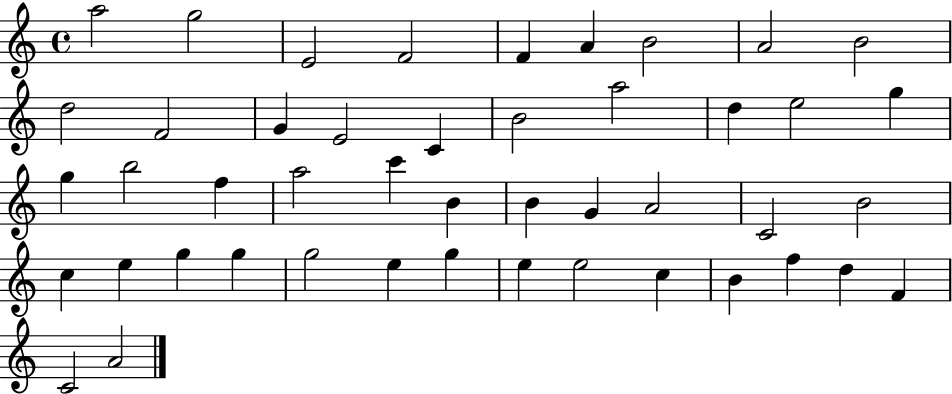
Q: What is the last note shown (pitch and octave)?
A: A4